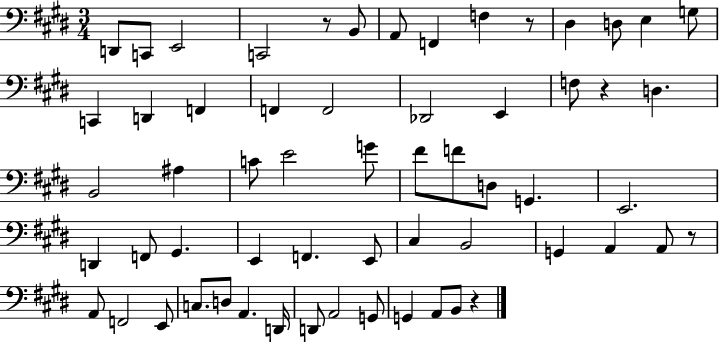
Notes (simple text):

D2/e C2/e E2/h C2/h R/e B2/e A2/e F2/q F3/q R/e D#3/q D3/e E3/q G3/e C2/q D2/q F2/q F2/q F2/h Db2/h E2/q F3/e R/q D3/q. B2/h A#3/q C4/e E4/h G4/e F#4/e F4/e D3/e G2/q. E2/h. D2/q F2/e G#2/q. E2/q F2/q. E2/e C#3/q B2/h G2/q A2/q A2/e R/e A2/e F2/h E2/e C3/e. D3/e A2/q. D2/s D2/e A2/h G2/e G2/q A2/e B2/e R/q